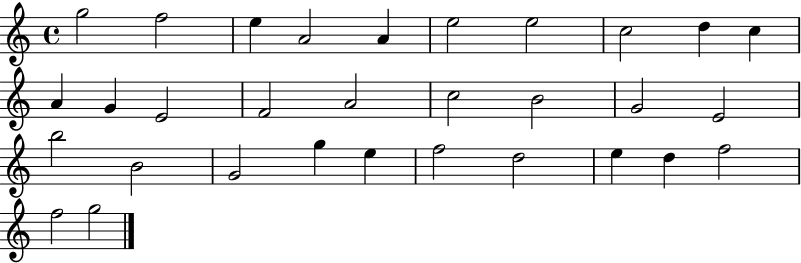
X:1
T:
M:C
L:1/8
K:C
g4 f4 | e2 A4 A2 | e4 e4 | c4 d2 c2 |
A2 G2 E4 | F4 A4 | c4 B4 | G4 E4 |
b4 B4 | G4 g2 e2 | f4 d4 | e2 d2 f4 |
f4 g4 |]